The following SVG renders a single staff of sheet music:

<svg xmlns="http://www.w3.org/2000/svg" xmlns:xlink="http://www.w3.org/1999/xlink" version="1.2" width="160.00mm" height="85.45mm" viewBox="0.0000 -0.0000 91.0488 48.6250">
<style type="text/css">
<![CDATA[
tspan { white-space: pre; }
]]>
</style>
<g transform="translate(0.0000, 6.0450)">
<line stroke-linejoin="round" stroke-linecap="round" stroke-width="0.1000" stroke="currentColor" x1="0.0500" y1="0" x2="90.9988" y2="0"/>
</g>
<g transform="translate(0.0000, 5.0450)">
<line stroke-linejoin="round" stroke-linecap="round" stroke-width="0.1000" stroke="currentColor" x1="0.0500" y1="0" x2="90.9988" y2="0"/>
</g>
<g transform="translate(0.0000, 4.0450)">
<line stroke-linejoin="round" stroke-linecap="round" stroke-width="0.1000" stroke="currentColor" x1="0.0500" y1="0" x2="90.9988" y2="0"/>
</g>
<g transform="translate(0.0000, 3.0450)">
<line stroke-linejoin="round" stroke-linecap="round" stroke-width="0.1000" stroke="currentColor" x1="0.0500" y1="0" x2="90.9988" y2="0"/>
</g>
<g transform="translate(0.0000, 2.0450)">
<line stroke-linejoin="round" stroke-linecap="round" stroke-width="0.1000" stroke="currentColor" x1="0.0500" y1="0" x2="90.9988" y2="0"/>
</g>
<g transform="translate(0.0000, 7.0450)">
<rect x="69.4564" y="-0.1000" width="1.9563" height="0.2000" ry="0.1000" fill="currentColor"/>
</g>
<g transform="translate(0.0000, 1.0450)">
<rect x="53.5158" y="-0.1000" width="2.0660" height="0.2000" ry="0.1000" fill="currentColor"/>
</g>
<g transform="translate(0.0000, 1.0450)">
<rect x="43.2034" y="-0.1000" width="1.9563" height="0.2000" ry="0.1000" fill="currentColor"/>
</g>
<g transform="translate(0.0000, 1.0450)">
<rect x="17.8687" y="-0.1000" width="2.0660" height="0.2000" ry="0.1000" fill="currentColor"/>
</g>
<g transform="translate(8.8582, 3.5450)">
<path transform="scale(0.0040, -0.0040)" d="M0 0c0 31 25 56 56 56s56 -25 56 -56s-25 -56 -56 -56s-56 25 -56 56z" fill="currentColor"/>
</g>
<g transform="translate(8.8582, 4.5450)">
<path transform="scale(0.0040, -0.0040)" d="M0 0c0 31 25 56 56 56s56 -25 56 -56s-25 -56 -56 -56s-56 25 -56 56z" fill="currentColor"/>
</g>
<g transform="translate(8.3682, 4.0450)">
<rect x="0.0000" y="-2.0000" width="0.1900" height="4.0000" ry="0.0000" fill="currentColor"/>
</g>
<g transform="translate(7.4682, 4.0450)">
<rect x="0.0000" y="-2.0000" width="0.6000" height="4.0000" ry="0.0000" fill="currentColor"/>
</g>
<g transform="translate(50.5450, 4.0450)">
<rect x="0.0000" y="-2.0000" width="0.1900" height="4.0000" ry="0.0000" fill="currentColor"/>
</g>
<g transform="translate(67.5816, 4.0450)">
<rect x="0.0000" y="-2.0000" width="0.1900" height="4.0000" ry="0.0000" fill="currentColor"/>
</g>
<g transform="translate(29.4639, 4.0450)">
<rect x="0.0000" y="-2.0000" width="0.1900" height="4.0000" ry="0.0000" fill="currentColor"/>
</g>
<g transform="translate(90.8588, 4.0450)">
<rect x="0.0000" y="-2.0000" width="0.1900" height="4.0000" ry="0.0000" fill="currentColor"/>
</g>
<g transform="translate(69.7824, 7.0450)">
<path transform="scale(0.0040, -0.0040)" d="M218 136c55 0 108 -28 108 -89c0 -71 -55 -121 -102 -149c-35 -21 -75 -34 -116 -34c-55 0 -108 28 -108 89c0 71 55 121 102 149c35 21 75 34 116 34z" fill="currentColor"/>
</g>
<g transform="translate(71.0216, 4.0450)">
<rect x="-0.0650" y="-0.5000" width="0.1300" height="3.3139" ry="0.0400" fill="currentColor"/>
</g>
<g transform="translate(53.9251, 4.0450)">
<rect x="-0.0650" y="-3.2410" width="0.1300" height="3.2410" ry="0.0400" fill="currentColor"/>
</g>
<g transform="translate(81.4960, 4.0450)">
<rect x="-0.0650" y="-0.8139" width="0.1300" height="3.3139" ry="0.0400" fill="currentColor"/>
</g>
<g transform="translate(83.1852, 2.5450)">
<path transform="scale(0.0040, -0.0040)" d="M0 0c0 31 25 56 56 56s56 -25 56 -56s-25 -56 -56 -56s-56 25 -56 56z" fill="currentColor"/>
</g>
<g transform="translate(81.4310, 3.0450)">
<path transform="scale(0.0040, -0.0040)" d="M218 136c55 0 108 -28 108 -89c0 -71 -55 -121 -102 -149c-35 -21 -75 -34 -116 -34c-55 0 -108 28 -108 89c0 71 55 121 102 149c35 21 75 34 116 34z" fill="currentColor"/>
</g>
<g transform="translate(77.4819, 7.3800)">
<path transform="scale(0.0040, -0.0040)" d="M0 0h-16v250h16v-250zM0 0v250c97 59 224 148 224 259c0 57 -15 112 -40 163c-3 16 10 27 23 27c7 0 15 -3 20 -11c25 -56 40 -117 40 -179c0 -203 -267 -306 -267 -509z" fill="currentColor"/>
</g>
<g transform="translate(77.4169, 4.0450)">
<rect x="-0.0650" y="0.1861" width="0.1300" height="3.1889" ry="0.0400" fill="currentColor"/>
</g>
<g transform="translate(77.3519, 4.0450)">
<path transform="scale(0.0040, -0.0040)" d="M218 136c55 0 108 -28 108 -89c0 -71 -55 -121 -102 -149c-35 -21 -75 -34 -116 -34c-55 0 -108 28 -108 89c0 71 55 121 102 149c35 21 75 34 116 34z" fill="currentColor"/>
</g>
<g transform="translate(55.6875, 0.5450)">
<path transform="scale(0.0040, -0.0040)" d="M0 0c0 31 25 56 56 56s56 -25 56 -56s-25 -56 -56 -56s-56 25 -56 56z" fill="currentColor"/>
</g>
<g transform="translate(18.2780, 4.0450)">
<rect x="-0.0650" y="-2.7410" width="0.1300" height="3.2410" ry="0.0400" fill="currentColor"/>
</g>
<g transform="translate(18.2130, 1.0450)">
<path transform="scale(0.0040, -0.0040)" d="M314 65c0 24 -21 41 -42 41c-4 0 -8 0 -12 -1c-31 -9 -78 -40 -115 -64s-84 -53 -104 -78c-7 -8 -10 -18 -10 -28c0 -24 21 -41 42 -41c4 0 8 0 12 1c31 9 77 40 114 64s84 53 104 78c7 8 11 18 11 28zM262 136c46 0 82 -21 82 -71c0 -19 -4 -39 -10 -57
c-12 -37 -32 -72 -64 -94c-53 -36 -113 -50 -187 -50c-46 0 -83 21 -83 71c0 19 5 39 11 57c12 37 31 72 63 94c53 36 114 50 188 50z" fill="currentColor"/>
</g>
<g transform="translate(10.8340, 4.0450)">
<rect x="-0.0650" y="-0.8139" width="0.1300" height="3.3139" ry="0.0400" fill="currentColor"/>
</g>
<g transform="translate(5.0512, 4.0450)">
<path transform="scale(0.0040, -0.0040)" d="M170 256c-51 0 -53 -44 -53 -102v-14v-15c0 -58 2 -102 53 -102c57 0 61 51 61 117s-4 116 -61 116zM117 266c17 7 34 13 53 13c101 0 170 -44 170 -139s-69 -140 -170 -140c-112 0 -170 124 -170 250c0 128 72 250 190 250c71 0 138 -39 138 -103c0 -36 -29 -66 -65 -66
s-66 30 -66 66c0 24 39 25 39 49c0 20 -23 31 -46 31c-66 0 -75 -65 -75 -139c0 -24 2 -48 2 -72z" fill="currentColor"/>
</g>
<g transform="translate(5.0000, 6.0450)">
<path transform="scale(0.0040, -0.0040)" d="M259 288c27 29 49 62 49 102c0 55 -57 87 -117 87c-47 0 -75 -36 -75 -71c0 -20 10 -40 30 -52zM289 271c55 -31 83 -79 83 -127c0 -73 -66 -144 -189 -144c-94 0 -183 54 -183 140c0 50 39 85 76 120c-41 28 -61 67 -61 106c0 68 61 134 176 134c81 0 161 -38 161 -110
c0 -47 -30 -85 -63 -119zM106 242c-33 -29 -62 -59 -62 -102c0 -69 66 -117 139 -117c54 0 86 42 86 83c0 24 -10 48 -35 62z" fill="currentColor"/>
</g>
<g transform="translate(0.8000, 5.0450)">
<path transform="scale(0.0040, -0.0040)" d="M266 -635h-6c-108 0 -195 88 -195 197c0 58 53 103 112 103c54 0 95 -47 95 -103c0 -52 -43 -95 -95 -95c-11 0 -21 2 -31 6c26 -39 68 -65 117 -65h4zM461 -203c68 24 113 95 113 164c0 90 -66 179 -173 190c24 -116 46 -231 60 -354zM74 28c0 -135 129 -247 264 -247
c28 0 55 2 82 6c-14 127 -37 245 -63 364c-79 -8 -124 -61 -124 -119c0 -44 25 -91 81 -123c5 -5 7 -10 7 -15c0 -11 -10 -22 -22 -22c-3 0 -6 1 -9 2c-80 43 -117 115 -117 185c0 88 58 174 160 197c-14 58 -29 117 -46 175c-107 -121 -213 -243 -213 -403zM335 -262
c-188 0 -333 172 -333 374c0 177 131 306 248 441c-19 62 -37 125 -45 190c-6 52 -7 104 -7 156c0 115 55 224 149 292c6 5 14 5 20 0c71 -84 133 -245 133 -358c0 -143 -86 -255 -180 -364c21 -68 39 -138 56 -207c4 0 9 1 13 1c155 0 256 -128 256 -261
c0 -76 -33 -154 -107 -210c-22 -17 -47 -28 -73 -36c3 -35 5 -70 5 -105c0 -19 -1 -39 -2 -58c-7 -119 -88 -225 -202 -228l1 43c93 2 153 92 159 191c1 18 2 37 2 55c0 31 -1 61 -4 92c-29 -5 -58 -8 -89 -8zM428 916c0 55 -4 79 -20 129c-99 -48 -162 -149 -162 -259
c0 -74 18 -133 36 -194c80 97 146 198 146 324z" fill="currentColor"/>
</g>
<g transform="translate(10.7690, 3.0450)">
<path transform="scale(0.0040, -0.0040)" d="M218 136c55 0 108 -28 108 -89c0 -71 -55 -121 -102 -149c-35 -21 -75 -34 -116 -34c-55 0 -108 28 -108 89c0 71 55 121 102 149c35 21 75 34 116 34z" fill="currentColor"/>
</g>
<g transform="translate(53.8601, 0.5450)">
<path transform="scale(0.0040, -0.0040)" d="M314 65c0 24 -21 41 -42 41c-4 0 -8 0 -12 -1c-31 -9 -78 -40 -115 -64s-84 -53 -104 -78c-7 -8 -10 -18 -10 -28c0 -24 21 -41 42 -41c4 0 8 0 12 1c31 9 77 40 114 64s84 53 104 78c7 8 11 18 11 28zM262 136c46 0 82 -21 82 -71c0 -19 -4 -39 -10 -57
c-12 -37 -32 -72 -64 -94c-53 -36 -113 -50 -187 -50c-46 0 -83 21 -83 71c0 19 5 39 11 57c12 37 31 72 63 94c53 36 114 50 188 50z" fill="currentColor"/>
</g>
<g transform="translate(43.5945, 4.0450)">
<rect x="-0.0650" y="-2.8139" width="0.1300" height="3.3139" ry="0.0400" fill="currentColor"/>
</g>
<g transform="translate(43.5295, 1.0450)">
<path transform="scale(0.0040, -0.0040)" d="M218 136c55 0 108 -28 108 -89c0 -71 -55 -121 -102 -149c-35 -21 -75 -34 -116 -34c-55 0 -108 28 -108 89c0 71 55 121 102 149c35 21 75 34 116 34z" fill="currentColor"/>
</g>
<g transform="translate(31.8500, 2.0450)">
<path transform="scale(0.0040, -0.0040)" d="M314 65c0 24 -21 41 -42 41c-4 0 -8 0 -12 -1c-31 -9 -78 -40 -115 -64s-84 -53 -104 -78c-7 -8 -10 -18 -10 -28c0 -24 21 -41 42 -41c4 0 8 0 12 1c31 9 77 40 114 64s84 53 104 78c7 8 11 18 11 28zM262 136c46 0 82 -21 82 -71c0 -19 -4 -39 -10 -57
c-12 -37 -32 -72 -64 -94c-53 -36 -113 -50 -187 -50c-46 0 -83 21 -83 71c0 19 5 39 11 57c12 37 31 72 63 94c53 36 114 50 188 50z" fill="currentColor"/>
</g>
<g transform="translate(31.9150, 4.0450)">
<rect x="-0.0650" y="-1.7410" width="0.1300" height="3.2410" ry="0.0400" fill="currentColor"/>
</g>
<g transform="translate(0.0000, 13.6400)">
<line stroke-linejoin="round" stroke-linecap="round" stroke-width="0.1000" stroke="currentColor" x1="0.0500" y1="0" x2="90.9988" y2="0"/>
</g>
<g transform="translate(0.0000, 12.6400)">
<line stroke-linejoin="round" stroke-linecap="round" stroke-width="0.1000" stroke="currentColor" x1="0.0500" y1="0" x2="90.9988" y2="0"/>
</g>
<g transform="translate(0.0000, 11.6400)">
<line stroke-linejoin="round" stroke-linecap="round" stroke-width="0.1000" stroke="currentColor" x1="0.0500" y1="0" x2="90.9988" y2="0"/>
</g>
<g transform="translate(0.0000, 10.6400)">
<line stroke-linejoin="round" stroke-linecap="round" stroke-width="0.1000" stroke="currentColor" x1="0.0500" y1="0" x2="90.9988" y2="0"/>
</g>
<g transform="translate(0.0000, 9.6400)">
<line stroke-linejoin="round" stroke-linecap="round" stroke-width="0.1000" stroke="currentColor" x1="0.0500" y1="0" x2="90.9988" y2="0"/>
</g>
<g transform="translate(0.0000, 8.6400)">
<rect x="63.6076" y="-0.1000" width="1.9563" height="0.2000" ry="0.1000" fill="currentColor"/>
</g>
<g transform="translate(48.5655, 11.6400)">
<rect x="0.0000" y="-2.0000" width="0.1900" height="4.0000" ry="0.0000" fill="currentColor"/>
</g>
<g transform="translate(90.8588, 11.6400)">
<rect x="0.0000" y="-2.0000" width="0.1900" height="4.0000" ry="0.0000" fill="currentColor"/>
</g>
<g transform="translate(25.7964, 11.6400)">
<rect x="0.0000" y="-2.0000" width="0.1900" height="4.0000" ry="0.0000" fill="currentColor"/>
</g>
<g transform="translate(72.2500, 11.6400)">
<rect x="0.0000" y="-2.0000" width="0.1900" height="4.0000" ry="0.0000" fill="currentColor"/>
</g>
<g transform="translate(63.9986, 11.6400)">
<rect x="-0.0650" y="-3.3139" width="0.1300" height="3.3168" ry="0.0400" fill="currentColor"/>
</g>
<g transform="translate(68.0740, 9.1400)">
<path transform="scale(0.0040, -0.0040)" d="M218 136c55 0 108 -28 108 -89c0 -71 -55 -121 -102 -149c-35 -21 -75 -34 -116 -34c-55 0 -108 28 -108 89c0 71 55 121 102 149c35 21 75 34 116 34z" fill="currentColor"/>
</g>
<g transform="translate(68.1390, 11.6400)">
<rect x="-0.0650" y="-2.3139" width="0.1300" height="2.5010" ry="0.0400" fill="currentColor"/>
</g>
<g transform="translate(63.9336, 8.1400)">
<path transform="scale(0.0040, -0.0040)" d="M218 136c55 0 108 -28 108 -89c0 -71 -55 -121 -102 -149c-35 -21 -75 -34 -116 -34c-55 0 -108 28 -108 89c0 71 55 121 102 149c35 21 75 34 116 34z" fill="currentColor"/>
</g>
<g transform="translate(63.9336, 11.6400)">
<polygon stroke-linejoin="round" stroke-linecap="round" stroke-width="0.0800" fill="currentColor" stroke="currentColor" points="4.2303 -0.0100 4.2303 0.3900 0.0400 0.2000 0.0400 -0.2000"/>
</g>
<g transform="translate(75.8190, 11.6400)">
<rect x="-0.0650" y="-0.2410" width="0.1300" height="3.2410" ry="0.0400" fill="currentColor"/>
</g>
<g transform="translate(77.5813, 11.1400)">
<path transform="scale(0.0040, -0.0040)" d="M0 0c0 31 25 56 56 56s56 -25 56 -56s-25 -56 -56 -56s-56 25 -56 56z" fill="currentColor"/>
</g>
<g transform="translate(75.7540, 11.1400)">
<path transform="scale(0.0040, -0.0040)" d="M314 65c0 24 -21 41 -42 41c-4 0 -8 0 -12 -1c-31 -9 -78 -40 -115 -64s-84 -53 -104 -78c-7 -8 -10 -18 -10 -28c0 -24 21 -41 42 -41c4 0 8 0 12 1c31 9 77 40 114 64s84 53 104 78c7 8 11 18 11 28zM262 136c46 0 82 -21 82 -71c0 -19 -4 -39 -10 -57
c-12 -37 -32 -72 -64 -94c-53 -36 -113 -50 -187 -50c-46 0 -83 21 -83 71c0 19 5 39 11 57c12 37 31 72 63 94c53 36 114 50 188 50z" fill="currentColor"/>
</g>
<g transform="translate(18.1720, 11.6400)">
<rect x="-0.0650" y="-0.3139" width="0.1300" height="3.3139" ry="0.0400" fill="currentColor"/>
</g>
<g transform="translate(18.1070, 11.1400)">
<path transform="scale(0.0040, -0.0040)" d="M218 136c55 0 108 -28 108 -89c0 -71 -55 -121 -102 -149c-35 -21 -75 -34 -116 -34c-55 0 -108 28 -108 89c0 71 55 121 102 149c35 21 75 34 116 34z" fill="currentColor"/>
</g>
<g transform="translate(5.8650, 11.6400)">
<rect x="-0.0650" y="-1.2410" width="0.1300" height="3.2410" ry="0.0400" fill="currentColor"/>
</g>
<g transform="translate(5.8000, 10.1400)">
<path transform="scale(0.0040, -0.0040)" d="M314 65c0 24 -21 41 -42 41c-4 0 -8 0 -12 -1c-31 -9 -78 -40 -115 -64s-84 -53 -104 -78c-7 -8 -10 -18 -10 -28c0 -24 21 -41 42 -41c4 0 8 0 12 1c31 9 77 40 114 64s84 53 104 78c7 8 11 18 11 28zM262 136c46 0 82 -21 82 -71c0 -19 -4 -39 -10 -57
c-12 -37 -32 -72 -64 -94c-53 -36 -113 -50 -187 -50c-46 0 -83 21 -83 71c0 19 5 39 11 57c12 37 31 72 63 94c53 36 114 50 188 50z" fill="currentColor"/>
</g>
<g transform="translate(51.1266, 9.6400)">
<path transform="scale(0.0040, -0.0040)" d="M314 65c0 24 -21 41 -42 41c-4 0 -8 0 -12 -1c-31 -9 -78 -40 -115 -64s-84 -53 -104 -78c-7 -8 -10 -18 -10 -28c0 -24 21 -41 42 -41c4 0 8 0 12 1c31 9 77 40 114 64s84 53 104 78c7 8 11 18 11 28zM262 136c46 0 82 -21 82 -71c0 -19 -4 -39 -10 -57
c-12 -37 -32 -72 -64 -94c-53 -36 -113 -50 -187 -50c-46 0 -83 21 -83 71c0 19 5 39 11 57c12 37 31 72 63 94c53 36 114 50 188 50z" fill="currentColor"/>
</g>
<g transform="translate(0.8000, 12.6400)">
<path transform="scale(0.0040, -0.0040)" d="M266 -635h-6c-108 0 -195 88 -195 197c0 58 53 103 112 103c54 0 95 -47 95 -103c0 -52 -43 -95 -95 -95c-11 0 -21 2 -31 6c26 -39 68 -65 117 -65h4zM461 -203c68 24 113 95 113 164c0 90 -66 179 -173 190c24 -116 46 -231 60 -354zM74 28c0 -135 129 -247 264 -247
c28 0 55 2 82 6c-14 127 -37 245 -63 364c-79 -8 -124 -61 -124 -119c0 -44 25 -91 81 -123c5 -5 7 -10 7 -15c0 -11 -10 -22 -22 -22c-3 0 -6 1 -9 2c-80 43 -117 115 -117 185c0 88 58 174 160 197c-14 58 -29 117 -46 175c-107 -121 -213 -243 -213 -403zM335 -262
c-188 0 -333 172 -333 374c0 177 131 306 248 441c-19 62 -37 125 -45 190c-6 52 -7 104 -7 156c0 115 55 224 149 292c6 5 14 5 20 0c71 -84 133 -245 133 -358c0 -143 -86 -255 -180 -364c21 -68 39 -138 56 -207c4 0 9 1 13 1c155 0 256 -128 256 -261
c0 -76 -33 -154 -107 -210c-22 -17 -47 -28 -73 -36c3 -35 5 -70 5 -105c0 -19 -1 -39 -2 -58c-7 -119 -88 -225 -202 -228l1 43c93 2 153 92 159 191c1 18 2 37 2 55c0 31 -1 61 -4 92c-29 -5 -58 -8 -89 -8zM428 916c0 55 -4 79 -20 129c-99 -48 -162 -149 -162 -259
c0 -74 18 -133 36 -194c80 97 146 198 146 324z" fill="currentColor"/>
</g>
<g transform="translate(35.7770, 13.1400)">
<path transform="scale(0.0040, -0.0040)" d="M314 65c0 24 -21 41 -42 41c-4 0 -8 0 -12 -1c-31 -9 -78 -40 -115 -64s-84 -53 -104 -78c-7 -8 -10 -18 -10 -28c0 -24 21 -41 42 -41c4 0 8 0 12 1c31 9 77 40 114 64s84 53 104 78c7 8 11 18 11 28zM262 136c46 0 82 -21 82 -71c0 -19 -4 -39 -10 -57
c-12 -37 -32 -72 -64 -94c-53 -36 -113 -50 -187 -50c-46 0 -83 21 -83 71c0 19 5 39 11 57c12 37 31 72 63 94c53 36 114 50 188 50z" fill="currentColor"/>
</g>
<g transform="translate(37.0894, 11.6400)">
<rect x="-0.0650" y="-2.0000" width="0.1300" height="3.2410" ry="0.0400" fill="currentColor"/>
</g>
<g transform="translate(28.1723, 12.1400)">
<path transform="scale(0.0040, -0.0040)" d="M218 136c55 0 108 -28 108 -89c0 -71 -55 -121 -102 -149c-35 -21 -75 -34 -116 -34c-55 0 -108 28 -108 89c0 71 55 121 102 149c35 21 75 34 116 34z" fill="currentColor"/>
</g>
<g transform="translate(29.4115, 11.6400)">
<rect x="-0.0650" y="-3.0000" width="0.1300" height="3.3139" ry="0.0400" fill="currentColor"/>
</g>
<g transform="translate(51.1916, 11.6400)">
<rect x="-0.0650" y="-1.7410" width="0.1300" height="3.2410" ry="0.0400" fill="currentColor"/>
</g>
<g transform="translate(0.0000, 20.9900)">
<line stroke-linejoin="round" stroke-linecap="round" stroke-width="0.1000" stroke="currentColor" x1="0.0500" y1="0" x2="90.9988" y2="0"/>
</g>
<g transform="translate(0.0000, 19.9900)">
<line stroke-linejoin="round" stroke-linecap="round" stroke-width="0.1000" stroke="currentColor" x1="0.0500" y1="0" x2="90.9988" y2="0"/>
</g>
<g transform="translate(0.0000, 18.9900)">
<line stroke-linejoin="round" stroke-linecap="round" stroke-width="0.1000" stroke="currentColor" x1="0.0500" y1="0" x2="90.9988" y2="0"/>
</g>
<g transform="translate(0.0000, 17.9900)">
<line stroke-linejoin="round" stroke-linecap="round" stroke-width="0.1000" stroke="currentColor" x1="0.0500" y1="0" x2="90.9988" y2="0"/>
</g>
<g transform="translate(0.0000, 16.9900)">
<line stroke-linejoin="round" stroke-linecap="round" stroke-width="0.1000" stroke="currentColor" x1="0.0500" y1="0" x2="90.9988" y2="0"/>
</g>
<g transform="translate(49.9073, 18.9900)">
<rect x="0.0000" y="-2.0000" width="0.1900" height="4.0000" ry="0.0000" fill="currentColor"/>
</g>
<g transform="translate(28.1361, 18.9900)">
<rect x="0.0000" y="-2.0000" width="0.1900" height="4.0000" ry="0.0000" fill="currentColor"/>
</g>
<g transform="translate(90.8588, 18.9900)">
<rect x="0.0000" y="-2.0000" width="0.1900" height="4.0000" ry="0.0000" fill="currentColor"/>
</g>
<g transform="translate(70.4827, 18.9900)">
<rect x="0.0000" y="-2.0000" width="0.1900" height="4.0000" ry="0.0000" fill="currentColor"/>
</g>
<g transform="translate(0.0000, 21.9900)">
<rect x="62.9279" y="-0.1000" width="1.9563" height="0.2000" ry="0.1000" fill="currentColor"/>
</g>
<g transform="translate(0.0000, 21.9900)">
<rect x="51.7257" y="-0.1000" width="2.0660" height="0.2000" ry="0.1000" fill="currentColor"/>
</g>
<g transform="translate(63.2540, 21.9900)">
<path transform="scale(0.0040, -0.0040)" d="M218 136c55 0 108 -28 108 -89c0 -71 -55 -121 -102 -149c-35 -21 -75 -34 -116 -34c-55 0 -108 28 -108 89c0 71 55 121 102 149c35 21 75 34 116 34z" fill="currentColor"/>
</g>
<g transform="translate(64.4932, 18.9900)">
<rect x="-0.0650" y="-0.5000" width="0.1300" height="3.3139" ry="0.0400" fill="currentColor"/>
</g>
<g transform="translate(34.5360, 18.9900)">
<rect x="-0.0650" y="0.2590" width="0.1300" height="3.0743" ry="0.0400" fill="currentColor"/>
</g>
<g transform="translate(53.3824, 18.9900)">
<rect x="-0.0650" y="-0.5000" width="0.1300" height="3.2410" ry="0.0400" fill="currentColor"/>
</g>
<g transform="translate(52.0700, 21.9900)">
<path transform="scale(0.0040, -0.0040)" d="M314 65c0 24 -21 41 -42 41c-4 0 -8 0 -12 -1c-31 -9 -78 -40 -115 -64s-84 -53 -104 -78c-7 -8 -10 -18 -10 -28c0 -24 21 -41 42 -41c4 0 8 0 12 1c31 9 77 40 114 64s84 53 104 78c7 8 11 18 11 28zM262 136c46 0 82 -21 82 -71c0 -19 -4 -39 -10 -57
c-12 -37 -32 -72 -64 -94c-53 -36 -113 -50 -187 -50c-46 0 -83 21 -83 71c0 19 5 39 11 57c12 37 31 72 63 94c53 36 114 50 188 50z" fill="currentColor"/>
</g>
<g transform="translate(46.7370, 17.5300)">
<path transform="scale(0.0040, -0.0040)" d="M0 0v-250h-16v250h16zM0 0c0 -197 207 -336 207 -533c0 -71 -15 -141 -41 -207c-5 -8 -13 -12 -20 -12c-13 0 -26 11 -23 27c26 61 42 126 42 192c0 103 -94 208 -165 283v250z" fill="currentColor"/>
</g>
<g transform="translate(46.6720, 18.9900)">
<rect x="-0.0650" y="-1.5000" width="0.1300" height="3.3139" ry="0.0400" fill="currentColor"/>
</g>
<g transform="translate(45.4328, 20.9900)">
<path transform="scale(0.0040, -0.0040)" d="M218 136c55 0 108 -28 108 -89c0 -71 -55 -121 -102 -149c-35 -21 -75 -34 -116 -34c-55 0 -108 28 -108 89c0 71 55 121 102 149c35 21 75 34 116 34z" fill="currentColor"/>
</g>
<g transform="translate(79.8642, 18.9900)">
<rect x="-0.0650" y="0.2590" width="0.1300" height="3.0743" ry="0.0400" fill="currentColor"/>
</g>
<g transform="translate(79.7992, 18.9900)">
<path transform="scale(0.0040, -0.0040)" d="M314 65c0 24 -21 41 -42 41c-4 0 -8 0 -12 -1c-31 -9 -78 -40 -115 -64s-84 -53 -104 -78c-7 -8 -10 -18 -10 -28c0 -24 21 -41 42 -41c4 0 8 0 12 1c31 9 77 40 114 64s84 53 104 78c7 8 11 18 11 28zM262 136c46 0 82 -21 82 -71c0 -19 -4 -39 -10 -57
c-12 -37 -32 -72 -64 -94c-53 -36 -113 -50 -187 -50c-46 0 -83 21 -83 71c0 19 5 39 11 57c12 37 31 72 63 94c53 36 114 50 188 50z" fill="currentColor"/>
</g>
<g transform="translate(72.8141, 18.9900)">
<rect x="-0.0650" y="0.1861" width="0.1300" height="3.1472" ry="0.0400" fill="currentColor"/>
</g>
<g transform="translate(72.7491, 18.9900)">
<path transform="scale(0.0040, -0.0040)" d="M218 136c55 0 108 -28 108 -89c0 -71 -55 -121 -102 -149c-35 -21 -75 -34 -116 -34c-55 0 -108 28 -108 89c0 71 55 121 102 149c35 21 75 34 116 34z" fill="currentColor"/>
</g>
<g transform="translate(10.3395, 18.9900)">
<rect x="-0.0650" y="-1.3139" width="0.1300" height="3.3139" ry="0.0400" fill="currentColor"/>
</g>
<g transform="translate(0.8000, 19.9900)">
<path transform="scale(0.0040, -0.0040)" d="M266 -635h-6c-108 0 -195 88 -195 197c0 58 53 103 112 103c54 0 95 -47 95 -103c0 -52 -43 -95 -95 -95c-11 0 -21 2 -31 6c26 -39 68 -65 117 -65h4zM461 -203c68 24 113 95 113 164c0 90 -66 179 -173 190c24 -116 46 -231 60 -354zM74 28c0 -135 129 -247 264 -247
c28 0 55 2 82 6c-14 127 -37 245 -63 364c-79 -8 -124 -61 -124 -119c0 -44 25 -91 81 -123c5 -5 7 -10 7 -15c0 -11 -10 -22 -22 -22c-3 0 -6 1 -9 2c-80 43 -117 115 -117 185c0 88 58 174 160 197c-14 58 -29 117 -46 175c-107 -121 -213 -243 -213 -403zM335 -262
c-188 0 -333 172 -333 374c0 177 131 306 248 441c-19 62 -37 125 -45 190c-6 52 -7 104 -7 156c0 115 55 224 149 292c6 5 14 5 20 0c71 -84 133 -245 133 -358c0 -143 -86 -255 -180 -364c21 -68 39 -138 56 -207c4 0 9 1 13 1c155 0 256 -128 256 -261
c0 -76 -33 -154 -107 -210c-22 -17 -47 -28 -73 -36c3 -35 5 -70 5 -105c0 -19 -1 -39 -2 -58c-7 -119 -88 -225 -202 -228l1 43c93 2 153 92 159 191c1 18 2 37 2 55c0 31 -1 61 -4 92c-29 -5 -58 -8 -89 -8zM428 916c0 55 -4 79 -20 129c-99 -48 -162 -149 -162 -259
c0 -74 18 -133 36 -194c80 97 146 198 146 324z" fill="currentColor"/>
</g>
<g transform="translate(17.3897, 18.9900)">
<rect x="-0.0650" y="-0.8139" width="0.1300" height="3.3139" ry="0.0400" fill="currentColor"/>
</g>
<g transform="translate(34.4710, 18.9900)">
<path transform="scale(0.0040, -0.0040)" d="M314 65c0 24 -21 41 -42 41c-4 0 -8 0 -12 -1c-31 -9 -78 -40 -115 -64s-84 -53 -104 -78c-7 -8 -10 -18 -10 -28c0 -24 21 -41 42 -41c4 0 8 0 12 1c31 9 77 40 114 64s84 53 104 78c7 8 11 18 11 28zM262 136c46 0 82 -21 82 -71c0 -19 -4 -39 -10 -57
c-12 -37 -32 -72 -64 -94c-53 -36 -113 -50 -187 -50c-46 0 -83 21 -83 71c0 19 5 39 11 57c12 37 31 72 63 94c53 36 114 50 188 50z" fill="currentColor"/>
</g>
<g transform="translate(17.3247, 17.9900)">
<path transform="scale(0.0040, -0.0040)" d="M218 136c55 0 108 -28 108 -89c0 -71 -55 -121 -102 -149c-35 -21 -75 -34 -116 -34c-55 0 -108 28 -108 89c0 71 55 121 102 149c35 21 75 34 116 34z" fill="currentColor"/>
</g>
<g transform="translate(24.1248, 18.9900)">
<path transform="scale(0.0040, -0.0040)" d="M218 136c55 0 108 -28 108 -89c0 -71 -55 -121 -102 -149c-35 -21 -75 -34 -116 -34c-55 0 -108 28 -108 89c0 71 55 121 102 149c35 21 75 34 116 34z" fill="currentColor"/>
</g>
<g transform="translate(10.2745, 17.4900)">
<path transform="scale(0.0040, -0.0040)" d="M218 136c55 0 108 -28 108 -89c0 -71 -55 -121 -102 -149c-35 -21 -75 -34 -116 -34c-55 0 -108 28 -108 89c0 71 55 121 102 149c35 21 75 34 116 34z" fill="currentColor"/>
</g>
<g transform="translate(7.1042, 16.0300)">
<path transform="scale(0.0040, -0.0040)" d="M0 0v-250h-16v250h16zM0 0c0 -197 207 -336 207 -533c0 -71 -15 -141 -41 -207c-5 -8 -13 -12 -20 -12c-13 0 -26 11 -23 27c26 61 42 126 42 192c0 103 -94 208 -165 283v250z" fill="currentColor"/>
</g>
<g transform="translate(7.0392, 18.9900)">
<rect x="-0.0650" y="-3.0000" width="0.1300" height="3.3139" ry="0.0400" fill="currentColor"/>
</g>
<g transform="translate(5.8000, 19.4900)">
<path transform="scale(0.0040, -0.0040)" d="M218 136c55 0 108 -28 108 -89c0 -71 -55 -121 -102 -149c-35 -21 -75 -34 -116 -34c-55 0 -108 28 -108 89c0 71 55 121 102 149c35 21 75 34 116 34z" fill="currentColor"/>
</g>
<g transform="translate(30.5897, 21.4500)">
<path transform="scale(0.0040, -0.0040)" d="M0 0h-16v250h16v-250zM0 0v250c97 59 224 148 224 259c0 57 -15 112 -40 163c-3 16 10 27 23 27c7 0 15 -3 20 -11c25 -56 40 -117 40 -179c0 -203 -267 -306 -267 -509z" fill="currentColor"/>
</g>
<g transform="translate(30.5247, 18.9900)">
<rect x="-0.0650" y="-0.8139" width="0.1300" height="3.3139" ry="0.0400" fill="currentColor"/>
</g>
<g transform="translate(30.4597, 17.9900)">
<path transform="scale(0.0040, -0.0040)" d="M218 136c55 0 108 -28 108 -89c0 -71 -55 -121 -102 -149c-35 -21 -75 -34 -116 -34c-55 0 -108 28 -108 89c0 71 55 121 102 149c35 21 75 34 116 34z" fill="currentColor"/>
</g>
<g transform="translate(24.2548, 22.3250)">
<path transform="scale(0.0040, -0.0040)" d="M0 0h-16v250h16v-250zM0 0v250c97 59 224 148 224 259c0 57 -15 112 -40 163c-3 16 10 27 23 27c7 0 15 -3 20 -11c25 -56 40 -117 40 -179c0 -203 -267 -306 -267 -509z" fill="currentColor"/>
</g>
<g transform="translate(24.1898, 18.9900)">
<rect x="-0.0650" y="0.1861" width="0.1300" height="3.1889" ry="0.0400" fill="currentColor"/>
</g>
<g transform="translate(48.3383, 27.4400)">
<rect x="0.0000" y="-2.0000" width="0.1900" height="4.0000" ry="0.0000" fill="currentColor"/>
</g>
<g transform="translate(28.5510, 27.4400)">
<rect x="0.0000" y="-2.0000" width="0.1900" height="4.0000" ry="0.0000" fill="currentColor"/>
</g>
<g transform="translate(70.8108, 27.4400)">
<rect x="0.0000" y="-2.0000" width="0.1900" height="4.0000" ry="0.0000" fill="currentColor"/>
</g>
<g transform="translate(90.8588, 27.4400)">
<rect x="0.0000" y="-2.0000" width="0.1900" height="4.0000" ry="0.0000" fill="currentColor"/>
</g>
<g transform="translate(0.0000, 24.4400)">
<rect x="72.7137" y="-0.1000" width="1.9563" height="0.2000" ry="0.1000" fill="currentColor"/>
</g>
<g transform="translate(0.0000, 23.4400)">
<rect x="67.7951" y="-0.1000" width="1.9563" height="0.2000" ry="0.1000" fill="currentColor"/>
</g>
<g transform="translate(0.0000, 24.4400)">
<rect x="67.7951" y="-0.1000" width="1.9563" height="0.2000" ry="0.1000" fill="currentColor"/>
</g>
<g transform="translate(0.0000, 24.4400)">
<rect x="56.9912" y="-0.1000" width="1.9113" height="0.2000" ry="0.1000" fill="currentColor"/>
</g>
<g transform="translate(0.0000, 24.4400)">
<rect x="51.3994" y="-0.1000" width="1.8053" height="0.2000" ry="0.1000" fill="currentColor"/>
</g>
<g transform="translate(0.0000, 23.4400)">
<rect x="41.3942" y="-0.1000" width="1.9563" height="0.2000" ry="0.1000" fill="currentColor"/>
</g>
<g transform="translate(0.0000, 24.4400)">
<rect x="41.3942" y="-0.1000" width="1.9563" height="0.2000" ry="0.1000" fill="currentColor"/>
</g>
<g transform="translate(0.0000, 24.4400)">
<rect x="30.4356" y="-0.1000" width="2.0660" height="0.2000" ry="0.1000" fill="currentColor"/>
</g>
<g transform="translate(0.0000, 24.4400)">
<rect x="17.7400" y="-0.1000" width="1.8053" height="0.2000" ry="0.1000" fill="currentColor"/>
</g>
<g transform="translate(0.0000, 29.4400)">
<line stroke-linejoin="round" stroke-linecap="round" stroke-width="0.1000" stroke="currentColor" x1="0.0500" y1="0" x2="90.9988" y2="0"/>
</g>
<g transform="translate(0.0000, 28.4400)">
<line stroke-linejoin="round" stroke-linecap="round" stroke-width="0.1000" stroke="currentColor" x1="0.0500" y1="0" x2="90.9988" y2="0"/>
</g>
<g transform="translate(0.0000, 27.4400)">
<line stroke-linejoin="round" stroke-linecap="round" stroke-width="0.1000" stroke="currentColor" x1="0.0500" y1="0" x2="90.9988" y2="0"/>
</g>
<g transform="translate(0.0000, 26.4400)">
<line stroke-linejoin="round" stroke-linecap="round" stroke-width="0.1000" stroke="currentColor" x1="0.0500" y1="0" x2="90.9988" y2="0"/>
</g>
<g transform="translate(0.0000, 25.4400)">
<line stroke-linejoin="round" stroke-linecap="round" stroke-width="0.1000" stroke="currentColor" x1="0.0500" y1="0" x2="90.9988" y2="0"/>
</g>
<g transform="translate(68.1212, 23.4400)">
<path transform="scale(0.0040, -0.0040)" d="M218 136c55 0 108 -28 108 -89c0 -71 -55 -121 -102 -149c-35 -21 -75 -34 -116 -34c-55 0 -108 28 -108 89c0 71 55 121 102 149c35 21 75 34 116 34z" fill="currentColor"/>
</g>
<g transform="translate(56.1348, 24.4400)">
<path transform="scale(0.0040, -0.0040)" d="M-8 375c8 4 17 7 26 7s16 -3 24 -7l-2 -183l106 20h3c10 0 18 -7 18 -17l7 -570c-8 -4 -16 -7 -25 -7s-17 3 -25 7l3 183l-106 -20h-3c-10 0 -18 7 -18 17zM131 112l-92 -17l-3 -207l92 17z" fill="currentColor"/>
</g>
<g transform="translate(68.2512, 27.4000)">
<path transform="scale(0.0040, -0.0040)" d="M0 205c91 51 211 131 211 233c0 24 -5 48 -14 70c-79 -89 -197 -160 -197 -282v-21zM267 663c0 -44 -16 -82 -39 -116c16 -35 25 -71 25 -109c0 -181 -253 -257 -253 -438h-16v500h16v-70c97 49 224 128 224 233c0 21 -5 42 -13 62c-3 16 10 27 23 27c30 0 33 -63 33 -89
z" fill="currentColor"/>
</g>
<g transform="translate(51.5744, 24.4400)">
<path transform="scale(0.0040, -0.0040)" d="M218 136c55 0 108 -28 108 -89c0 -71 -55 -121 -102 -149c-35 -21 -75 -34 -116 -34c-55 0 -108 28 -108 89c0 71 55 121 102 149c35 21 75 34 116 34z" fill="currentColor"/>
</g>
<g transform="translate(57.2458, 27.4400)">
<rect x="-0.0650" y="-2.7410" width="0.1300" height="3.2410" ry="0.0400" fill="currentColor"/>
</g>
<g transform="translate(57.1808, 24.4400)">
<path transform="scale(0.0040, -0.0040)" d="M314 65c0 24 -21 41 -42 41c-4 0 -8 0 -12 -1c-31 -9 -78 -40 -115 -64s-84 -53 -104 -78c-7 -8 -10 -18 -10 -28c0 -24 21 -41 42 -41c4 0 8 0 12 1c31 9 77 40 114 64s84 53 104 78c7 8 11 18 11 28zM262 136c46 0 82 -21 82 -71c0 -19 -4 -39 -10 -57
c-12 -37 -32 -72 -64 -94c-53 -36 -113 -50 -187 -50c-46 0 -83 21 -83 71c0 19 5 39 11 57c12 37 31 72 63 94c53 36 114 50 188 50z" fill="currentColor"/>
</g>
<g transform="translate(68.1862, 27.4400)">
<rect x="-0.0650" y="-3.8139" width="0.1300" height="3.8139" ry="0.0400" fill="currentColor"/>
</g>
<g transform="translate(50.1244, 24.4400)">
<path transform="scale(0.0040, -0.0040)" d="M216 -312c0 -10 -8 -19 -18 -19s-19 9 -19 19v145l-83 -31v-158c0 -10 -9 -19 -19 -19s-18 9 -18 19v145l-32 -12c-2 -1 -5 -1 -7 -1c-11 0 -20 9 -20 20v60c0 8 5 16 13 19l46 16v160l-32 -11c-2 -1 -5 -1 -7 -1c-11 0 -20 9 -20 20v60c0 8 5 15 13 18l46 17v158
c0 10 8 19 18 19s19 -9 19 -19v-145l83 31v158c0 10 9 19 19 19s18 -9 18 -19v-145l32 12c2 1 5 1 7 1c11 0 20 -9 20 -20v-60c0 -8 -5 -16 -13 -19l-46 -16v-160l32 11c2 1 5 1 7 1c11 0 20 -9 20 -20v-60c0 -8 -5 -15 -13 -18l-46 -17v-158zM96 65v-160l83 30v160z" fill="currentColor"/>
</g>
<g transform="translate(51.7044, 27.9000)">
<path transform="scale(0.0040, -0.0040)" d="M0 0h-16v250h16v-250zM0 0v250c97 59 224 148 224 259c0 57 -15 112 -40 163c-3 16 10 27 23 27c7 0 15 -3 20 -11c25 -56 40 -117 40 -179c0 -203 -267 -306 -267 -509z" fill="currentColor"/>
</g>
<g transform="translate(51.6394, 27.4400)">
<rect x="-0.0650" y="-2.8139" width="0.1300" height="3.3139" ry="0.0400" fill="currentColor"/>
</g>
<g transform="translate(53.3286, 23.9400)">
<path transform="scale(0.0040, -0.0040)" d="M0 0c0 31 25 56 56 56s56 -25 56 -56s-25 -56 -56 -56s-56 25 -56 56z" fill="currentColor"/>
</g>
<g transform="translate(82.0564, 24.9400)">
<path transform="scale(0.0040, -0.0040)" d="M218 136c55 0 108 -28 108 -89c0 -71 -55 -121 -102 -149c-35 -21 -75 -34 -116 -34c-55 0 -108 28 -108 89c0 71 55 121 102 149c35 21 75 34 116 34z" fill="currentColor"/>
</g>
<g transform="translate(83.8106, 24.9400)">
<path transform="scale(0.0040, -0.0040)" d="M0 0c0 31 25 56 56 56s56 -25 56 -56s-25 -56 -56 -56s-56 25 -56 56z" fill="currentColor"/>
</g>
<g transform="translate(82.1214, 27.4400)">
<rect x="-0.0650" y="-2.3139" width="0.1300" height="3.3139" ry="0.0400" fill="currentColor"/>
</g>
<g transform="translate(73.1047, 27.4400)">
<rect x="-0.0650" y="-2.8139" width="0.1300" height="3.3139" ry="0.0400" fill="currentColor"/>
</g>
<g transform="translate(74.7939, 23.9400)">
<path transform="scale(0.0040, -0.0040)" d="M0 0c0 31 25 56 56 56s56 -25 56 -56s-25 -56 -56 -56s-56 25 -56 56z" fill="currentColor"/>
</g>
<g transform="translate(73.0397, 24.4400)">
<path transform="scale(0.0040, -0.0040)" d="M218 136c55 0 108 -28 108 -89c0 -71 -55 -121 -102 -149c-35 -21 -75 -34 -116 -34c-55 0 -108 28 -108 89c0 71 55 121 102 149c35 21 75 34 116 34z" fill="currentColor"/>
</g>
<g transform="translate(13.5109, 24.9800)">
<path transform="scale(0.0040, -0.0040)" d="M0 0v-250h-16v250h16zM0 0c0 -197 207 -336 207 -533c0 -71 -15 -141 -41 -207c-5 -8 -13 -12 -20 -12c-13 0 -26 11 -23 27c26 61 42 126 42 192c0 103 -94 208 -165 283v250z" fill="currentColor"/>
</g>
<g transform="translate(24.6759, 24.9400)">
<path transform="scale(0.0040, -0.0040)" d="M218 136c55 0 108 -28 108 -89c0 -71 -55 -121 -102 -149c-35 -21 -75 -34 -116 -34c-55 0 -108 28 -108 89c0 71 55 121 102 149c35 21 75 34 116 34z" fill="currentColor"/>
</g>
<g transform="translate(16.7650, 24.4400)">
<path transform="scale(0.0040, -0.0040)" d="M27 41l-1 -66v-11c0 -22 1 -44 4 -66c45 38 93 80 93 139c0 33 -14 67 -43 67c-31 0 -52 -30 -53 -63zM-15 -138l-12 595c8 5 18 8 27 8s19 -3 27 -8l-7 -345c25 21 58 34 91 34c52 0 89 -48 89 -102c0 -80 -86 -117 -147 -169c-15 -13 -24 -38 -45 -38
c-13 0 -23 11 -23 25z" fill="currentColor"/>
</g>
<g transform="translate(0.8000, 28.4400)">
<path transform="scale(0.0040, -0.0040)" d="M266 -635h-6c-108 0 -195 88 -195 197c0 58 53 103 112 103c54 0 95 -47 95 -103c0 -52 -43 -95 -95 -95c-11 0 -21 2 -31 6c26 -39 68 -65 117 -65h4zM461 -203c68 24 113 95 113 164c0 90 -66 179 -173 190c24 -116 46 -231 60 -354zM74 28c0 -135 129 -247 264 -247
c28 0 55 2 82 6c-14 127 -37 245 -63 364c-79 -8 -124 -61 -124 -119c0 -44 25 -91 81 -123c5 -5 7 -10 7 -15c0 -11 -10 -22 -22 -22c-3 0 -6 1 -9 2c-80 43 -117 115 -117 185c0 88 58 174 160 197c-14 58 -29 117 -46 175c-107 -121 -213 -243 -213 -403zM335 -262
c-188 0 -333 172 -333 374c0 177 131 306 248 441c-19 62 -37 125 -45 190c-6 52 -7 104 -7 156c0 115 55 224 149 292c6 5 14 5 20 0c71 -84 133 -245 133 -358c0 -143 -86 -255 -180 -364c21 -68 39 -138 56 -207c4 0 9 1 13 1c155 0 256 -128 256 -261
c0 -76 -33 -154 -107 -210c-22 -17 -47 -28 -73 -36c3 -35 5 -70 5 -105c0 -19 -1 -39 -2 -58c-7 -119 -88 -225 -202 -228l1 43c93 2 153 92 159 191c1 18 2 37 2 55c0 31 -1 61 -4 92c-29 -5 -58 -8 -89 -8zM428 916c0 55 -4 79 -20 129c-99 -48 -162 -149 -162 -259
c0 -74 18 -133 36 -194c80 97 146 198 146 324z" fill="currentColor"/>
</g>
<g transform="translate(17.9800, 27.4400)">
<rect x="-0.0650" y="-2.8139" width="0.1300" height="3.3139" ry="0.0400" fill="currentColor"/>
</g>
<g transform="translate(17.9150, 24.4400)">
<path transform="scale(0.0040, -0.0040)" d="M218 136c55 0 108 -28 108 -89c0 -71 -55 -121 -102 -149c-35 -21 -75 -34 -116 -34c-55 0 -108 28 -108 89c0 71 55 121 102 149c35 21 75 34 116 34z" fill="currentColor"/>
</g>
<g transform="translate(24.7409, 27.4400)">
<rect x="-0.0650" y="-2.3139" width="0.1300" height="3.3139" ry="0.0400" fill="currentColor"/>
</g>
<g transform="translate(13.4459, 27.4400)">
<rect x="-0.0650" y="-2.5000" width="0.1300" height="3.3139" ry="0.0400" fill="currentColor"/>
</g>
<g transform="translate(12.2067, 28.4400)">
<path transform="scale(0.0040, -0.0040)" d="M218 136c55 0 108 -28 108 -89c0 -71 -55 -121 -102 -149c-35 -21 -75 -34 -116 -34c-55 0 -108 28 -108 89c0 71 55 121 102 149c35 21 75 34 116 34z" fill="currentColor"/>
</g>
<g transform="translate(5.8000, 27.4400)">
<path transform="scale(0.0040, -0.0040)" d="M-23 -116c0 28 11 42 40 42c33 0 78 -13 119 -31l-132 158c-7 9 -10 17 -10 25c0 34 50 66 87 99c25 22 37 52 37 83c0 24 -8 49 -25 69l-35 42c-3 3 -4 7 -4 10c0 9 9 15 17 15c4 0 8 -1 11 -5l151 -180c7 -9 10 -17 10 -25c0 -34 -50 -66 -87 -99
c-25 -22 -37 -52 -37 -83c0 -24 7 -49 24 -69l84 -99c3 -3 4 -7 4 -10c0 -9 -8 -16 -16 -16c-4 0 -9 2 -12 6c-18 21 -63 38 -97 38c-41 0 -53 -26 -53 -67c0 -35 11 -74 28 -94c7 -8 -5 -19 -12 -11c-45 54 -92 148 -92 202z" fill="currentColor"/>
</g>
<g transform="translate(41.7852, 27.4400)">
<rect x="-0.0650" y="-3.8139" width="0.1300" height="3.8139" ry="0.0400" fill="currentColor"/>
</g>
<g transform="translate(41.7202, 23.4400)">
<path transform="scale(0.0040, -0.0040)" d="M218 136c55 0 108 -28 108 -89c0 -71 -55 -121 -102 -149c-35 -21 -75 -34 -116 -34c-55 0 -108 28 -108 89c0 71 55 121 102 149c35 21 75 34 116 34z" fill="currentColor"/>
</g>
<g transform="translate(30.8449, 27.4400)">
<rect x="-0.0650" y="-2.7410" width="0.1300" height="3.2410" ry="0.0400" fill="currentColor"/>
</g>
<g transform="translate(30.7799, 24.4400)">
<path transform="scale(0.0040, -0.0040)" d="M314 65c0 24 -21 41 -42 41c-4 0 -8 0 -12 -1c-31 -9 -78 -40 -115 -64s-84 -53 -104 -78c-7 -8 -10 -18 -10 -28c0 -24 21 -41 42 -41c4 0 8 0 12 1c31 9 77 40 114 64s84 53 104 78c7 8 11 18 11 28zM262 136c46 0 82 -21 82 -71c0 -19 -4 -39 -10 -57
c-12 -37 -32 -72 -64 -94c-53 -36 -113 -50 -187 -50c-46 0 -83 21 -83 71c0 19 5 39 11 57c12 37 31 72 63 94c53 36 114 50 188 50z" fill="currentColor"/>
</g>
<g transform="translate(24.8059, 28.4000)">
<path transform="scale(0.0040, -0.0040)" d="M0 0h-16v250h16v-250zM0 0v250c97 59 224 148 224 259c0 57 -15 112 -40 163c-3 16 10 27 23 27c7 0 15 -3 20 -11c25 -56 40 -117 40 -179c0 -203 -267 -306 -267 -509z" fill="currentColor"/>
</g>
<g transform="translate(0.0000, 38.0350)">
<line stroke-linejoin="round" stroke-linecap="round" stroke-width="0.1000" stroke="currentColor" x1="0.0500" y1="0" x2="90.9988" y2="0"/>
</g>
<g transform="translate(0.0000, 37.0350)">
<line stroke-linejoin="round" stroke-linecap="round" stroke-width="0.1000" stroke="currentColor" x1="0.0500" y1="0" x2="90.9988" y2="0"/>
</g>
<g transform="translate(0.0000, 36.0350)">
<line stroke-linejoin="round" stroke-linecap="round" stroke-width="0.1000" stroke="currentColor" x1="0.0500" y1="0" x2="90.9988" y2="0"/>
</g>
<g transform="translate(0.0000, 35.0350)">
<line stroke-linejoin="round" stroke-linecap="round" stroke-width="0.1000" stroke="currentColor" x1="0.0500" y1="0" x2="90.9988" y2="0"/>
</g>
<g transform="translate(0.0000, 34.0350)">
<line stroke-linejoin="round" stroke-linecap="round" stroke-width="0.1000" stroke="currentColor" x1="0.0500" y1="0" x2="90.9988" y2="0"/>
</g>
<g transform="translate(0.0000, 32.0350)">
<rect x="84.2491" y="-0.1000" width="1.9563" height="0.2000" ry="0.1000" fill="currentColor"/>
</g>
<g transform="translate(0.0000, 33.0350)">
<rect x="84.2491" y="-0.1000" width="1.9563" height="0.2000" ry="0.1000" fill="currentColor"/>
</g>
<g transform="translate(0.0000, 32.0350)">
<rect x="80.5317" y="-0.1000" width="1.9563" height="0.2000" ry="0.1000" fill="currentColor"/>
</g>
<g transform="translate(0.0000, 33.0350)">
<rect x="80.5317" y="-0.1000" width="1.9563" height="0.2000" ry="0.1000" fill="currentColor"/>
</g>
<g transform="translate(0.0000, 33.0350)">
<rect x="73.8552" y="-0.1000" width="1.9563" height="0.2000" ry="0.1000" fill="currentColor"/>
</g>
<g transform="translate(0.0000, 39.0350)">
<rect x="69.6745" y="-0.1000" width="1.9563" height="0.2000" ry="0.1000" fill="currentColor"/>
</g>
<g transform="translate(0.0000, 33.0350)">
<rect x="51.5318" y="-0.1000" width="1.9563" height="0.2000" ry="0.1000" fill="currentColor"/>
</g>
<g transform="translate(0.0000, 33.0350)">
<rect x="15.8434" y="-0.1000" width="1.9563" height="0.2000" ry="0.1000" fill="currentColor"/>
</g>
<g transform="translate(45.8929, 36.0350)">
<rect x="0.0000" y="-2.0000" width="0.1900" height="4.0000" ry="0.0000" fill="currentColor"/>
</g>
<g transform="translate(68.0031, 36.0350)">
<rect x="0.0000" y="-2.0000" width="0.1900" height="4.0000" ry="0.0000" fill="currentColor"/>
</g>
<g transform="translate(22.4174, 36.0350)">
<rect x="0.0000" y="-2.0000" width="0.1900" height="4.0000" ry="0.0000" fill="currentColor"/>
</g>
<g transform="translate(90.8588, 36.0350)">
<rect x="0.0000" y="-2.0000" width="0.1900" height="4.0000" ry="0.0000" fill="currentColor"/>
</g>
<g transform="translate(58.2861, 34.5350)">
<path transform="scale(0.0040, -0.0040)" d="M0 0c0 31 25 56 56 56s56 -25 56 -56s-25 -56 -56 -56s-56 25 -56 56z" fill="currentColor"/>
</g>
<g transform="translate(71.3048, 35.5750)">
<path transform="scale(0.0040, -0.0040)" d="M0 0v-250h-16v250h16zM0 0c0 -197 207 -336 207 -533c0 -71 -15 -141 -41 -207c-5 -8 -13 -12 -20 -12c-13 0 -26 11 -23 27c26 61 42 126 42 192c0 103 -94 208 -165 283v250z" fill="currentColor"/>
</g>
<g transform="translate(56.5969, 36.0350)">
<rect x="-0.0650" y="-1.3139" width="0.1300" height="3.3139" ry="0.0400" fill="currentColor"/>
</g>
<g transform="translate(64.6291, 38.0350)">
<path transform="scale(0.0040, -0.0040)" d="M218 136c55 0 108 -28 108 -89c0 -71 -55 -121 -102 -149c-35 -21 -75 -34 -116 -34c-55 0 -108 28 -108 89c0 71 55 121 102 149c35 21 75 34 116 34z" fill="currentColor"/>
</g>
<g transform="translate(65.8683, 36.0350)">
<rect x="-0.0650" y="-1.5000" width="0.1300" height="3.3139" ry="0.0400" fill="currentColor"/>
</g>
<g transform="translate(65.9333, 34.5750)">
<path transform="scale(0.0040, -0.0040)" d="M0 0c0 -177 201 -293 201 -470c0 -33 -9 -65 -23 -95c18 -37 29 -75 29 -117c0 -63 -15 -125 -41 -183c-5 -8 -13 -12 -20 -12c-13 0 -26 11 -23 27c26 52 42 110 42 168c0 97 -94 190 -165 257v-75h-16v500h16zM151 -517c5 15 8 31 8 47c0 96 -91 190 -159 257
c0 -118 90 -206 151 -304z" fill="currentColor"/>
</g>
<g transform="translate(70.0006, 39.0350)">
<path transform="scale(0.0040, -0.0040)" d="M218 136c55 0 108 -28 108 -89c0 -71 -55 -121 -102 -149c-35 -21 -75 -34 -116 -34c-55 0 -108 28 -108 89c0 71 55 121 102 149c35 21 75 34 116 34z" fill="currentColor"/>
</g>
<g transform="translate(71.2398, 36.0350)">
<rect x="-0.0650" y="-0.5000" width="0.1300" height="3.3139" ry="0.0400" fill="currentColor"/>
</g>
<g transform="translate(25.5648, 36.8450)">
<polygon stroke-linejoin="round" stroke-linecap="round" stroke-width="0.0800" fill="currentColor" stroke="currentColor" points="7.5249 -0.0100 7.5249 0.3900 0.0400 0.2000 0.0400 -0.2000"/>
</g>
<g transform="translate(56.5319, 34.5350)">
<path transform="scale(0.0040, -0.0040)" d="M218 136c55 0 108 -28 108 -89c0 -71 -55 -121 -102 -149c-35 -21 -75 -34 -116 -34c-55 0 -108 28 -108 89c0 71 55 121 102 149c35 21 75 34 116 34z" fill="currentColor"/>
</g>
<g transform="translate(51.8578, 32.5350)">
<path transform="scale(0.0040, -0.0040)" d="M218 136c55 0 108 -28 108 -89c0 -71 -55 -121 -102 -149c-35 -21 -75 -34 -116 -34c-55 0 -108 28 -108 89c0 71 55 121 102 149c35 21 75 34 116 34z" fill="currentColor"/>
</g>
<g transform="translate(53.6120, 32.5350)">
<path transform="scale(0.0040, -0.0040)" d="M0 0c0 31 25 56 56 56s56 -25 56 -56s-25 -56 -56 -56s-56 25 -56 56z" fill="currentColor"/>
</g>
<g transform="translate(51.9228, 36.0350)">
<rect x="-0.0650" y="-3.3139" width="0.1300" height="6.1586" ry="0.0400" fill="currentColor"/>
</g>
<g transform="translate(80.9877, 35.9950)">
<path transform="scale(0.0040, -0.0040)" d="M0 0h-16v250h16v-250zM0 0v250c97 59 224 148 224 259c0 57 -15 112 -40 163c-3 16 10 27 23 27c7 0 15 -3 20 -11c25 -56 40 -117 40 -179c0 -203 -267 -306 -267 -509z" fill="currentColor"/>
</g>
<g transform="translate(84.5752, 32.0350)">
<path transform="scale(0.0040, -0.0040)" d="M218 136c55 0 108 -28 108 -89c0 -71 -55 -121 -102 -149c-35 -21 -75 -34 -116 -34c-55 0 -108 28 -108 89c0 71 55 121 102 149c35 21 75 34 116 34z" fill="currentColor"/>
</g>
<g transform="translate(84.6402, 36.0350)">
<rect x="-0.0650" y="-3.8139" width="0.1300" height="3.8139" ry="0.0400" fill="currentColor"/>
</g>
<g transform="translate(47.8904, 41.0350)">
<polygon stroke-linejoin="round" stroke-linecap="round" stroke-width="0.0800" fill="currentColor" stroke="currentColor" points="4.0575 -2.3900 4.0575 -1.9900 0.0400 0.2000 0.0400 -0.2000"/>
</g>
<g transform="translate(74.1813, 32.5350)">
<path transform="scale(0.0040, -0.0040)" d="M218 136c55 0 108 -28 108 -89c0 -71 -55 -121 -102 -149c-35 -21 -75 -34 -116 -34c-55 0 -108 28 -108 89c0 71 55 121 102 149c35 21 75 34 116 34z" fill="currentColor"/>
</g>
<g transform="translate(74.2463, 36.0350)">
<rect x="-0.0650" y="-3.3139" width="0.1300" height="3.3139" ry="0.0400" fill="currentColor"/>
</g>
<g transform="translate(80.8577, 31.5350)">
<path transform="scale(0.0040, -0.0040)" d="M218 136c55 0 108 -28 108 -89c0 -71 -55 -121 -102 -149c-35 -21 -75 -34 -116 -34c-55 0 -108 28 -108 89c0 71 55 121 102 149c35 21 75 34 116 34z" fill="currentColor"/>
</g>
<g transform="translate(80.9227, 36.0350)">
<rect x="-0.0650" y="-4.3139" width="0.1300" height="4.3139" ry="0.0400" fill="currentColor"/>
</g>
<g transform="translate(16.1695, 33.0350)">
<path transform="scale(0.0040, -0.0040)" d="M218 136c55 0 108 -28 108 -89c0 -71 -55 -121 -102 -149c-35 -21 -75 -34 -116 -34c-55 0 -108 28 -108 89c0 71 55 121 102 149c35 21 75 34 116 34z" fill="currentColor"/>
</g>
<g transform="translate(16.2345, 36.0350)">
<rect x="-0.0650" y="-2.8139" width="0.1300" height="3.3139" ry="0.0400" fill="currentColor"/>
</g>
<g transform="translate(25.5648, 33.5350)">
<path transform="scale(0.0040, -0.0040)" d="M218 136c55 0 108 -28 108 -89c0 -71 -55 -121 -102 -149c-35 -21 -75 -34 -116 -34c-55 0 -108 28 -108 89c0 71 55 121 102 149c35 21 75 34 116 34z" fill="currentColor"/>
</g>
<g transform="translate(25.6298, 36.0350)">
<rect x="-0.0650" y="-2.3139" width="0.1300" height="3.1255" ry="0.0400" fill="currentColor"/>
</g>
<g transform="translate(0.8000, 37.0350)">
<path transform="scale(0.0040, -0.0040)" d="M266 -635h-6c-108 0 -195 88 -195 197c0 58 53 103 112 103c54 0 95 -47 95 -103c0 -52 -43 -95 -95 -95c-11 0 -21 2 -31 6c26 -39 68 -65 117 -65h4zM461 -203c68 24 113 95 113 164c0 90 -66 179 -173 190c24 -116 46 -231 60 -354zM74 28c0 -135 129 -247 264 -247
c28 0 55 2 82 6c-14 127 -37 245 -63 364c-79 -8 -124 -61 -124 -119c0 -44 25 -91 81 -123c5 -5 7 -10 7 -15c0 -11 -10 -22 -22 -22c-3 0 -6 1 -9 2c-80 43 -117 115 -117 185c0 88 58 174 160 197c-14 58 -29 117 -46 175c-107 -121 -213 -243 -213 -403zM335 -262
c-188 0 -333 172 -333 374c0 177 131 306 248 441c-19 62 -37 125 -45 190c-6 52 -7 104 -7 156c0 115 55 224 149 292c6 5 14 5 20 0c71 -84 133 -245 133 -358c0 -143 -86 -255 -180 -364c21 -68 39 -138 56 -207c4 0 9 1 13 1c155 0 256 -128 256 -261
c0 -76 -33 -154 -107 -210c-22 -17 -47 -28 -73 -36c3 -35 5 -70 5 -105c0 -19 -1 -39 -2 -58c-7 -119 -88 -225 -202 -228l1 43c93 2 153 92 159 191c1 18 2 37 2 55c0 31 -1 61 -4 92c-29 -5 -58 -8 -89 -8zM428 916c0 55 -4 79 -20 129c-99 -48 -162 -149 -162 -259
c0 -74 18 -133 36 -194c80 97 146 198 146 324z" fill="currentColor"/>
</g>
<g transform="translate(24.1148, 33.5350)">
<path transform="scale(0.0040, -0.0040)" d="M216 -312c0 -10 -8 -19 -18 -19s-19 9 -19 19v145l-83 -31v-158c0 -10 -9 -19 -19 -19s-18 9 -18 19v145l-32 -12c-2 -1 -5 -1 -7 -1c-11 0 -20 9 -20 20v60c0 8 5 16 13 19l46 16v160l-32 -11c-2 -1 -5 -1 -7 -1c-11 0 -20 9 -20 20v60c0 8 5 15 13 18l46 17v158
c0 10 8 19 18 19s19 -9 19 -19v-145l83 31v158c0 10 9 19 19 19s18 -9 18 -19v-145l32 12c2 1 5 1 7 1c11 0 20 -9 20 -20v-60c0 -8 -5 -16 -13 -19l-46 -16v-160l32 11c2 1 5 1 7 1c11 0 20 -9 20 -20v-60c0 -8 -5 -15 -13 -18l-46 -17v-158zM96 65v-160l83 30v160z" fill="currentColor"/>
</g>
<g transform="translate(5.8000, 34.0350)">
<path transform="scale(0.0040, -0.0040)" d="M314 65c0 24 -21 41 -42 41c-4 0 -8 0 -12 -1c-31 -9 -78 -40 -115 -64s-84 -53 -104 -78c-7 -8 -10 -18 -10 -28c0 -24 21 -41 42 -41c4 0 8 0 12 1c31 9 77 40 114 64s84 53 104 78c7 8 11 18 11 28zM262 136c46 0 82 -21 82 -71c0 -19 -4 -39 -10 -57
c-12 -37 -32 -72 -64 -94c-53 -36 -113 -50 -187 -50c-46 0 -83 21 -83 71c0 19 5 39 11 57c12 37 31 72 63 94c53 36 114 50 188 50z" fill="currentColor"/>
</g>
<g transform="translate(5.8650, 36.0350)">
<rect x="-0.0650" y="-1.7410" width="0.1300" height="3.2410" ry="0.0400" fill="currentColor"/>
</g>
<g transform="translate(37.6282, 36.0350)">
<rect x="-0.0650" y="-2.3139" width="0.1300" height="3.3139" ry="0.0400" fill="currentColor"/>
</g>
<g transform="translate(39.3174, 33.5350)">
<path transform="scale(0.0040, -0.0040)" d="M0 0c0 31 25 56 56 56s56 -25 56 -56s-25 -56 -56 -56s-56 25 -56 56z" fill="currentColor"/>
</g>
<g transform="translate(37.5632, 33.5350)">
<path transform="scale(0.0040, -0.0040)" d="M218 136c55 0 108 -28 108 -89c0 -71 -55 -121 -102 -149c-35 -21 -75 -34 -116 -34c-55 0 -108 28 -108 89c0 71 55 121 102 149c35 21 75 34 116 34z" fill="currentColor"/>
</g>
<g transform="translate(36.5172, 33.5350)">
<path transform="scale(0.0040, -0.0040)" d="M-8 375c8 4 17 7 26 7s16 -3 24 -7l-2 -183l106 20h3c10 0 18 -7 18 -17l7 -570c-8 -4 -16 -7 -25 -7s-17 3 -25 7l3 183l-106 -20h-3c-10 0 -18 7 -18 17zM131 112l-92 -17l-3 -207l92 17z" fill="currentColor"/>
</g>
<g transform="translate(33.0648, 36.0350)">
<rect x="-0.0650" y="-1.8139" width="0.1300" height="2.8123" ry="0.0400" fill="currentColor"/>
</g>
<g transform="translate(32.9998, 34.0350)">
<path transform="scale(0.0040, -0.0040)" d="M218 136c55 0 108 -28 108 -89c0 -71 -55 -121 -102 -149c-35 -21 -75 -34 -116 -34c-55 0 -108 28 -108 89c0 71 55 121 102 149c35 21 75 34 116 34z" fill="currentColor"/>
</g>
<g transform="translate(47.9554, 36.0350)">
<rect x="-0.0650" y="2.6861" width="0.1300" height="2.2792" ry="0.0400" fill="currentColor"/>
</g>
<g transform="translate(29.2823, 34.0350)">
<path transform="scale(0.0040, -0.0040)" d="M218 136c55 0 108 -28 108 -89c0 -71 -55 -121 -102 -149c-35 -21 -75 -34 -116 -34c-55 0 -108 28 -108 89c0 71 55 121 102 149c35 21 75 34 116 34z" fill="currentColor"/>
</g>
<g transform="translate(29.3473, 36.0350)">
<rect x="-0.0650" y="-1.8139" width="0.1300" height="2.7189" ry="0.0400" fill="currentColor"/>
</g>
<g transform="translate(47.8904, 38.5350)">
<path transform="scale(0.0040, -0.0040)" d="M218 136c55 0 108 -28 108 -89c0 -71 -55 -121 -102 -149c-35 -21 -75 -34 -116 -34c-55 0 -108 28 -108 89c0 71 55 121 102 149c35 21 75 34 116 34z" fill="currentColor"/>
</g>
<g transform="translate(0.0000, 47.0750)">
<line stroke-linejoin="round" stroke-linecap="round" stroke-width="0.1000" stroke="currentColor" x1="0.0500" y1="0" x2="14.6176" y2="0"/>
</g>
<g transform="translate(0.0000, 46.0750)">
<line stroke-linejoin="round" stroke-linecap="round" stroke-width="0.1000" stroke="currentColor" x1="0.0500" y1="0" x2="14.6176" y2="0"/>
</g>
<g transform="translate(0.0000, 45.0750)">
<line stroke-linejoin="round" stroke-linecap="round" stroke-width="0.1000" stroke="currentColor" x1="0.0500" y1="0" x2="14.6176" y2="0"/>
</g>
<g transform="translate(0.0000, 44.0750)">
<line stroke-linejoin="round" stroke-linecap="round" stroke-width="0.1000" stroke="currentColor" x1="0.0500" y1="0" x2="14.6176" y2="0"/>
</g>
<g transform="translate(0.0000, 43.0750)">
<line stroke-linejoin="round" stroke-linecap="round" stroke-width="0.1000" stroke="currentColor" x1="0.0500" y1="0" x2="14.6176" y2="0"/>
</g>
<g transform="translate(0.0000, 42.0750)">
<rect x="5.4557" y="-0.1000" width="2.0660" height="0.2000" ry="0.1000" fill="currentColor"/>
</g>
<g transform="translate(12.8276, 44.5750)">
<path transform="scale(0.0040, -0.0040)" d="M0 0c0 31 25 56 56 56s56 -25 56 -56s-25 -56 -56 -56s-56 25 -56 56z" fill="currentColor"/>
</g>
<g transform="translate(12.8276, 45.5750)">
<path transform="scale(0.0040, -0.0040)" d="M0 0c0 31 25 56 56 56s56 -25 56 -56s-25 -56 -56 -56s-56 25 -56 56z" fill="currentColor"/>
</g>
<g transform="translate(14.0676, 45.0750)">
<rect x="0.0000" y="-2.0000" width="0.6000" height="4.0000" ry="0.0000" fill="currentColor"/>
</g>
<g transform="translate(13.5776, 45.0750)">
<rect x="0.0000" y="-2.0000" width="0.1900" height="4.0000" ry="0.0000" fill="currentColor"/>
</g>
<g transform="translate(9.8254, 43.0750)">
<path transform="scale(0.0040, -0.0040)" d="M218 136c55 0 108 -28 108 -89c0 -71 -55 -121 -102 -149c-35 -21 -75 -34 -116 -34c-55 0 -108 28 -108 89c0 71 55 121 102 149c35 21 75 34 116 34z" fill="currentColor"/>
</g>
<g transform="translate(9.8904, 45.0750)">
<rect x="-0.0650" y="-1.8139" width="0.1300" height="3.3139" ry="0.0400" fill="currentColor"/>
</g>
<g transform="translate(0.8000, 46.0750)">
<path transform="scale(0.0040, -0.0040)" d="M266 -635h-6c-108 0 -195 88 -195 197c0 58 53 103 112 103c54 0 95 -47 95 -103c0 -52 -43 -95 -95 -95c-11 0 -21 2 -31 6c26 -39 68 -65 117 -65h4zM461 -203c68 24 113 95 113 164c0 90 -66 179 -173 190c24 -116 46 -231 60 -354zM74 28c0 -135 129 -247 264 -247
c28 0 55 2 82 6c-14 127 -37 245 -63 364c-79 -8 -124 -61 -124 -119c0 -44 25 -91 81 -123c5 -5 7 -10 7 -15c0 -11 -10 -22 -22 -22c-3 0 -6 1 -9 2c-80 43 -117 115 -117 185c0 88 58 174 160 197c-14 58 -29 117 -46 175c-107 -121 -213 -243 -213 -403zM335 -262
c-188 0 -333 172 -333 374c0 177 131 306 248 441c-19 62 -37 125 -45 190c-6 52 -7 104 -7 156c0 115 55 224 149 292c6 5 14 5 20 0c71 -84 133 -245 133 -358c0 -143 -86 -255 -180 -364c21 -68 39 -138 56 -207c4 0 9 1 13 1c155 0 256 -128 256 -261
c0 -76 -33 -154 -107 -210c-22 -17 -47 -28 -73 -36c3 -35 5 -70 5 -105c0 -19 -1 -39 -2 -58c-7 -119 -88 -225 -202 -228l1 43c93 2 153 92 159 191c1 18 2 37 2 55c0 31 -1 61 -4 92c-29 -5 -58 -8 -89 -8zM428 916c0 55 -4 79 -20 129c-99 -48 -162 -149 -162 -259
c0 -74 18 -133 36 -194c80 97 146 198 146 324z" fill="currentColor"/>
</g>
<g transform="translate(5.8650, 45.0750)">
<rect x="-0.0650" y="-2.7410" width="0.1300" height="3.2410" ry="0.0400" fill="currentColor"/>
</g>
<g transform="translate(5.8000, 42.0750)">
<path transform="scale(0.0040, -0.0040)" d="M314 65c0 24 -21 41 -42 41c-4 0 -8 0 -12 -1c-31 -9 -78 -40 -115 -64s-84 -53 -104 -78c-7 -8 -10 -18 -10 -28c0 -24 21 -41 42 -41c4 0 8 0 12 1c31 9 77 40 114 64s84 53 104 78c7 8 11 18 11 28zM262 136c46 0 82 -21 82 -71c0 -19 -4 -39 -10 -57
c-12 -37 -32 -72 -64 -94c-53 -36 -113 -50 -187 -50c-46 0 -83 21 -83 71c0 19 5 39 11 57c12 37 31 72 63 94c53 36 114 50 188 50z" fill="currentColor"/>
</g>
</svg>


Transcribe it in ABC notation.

X:1
T:
M:6/8
L:1/8
K:C
|: d2 a4 | f4 a2 | b6 | C2 B d3 |
e4 c2 | A2 F4 | f4 b g | c6 |
A e2 d2 B | d B4 E | C4 C2 | B2 B4 |
z2 G _a2 g | a4 c'2 | ^a3/2 =a4 c'/2 | a3 g3 |
f4 a2 | ^g f f =g3 | D b3/2 e3 E/2 | C b2 d' c'2 |
a4 f2 :|